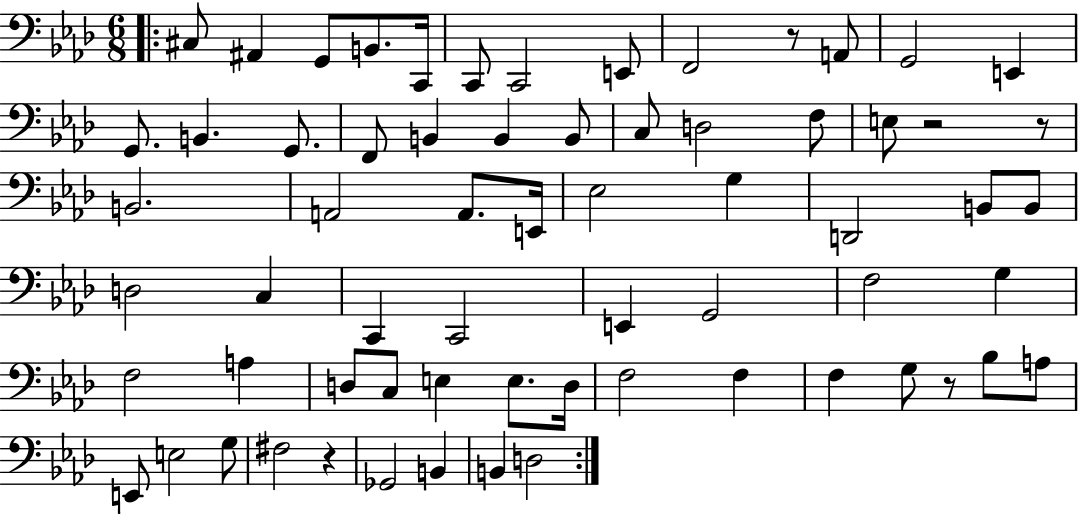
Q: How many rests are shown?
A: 5